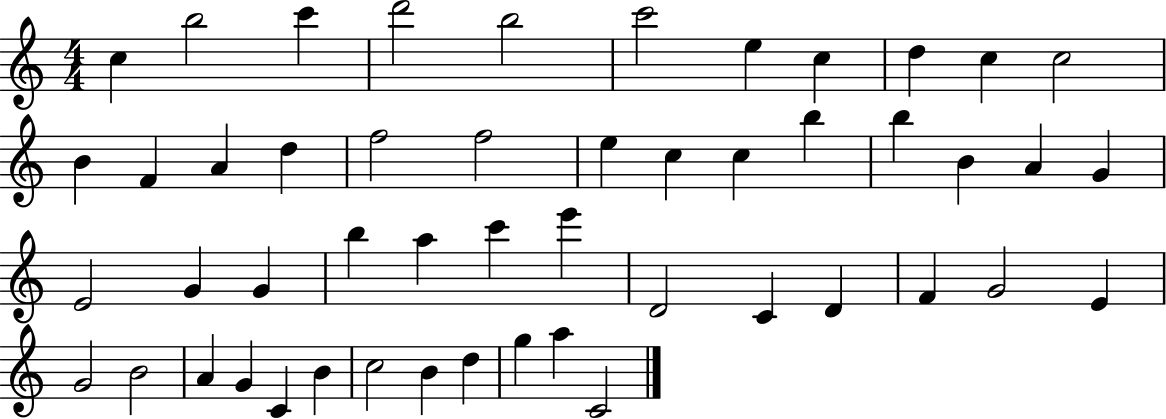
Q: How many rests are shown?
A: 0